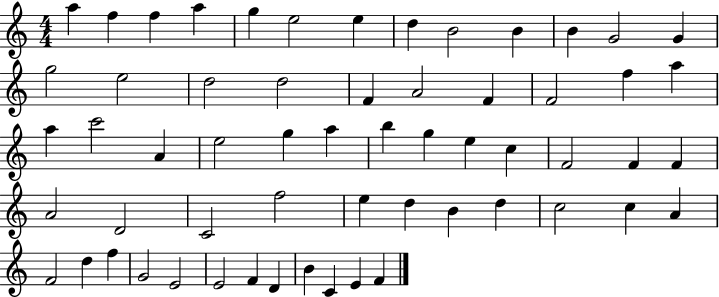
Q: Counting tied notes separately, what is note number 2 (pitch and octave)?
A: F5